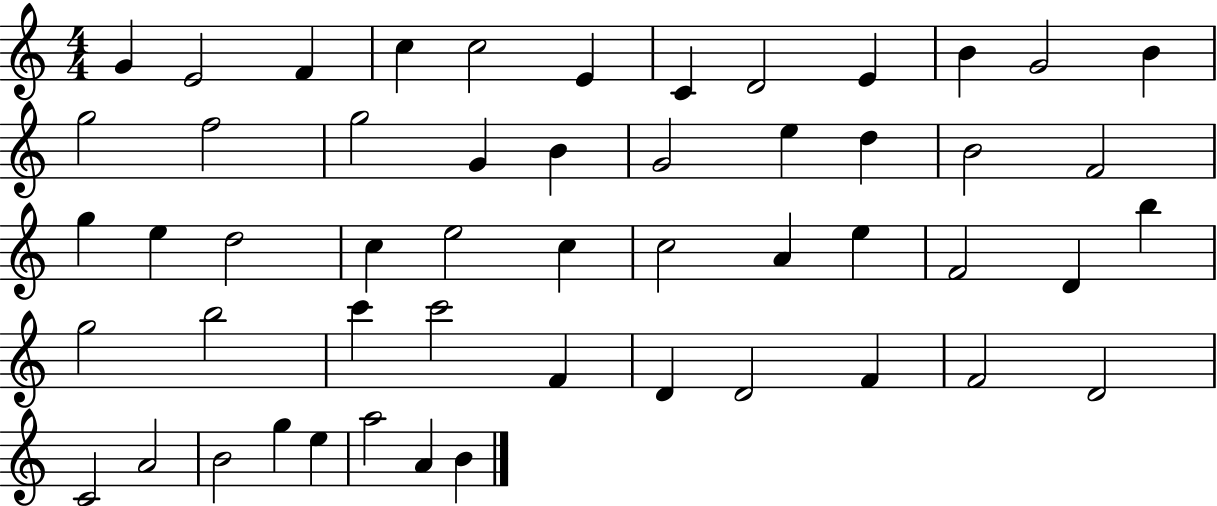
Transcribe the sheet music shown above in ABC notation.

X:1
T:
M:4/4
L:1/8
K:C
G2 E4 F2 | c2 c4 E2 | C2 D4 E2 | B2 G4 B2 |
g4 f4 | g4 G2 B2 | G4 e2 d2 | B4 F4 |
g2 e2 d4 | c2 e4 c2 | c4 A2 e2 | F4 D2 b2 |
g4 b4 | c'2 c'4 F2 | D2 D4 F2 | F4 D4 |
C4 A4 | B4 g2 e2 | a4 A2 B2 |]